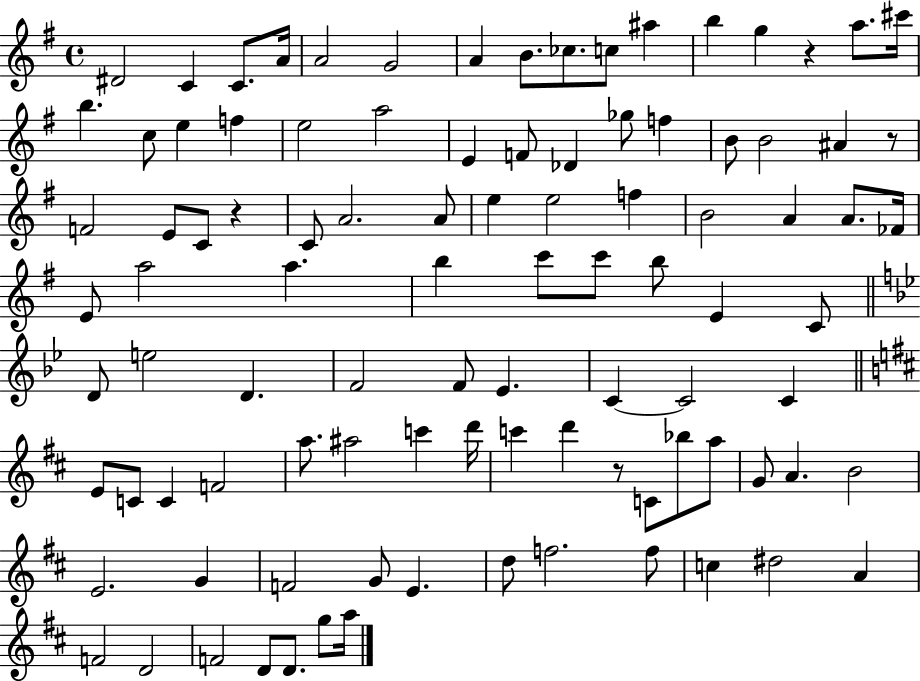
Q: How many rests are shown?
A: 4